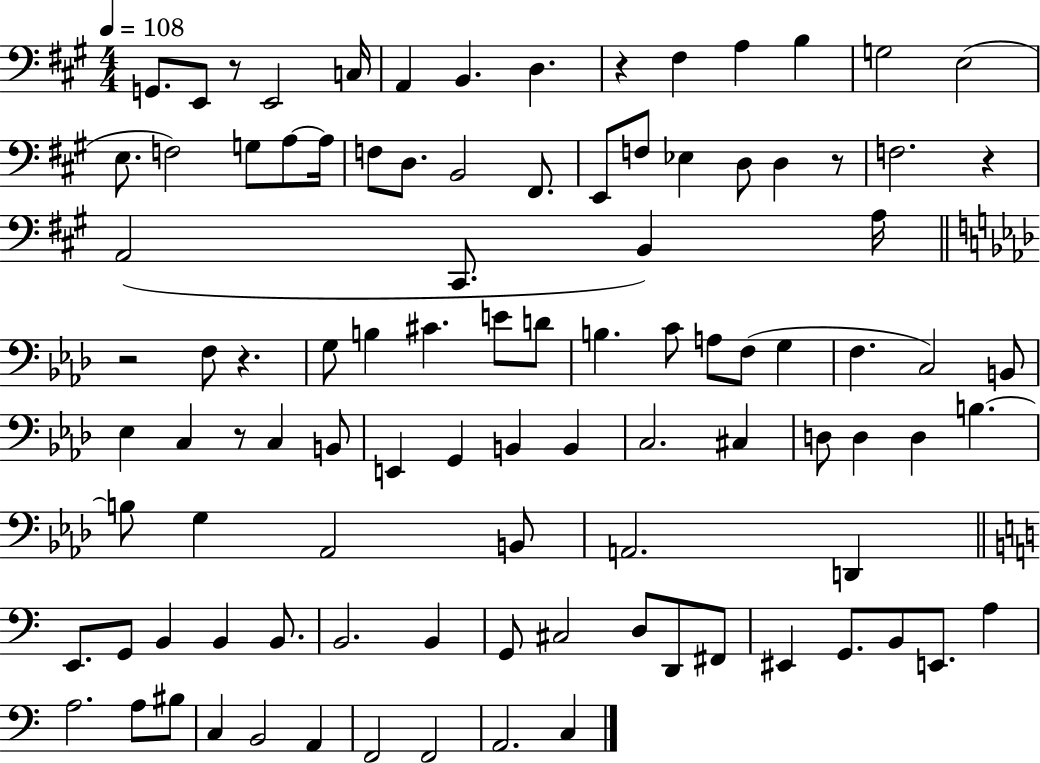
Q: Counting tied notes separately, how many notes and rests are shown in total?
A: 99